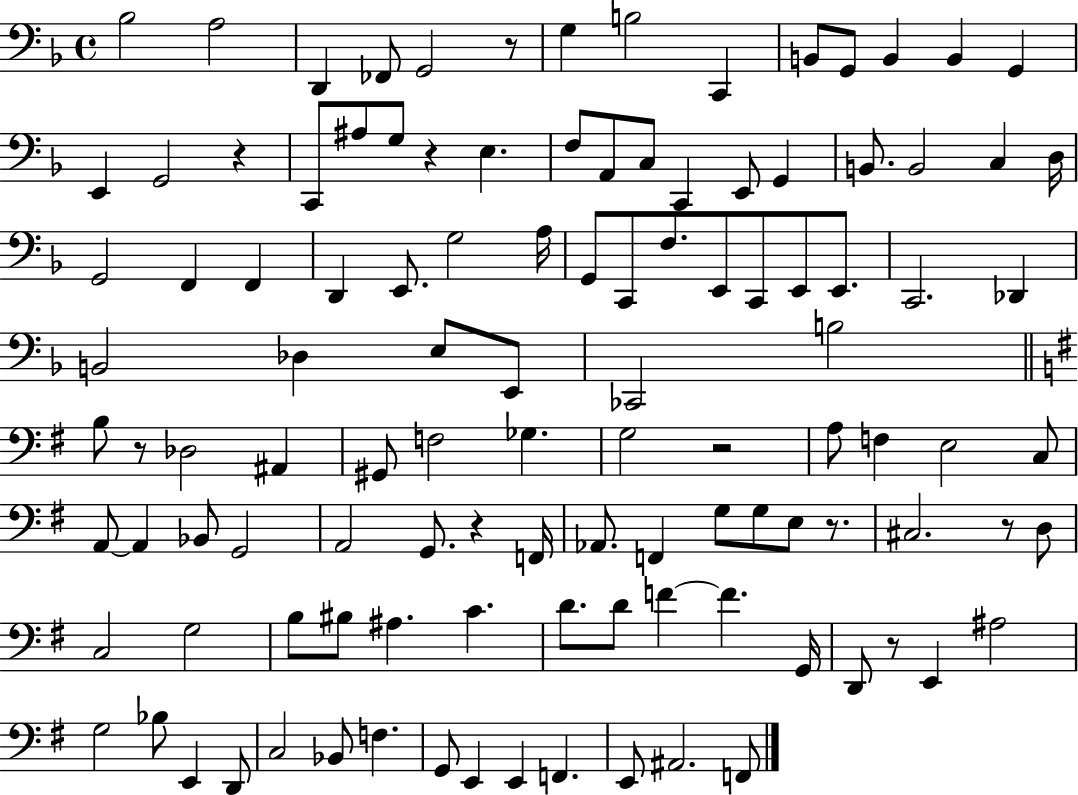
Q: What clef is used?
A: bass